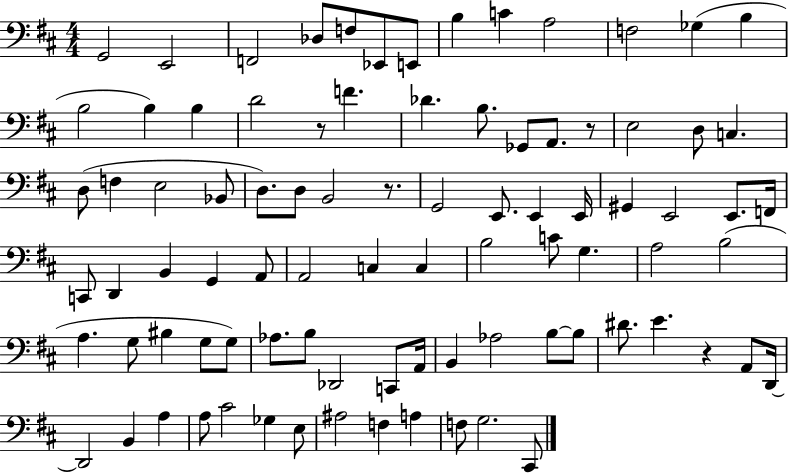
{
  \clef bass
  \numericTimeSignature
  \time 4/4
  \key d \major
  g,2 e,2 | f,2 des8 f8 ees,8 e,8 | b4 c'4 a2 | f2 ges4( b4 | \break b2 b4) b4 | d'2 r8 f'4. | des'4. b8. ges,8 a,8. r8 | e2 d8 c4. | \break d8( f4 e2 bes,8 | d8.) d8 b,2 r8. | g,2 e,8. e,4 e,16 | gis,4 e,2 e,8. f,16 | \break c,8 d,4 b,4 g,4 a,8 | a,2 c4 c4 | b2 c'8 g4. | a2 b2( | \break a4. g8 bis4 g8 g8) | aes8. b8 des,2 c,8 a,16 | b,4 aes2 b8~ b8 | dis'8. e'4. r4 a,8 d,16~ | \break d,2 b,4 a4 | a8 cis'2 ges4 e8 | ais2 f4 a4 | f8 g2. cis,8 | \break \bar "|."
}